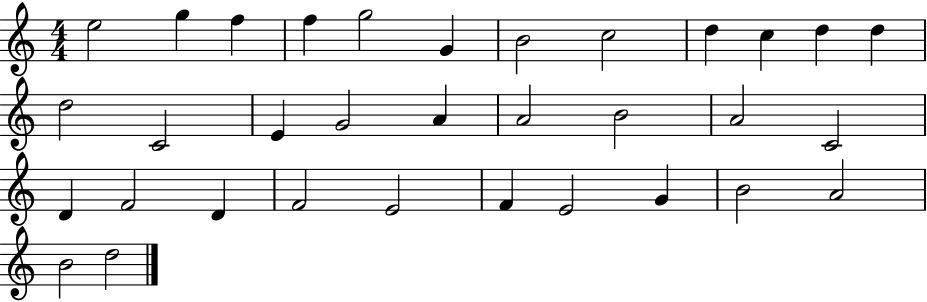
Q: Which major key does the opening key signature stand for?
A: C major